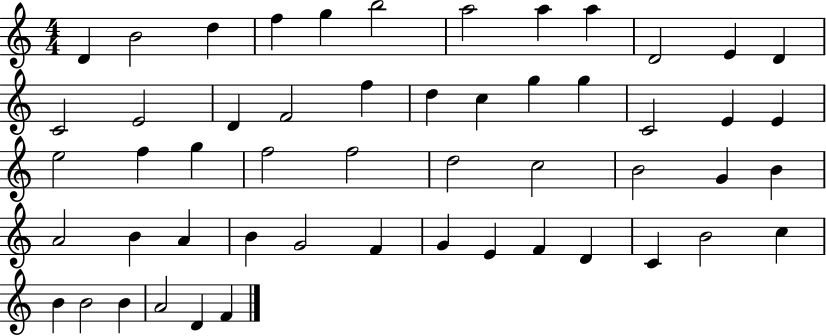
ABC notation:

X:1
T:
M:4/4
L:1/8
K:C
D2 B4 d2 | f2 g2 b4 | a4 a2 a2 | D4 E2 D2 |
C4 E4 | D2 F4 f2 | d2 c2 g2 g2 | C4 E2 E2 |
e4 f2 g2 | f4 f4 | d4 c4 | B4 G2 B2 |
A4 B2 A2 | B2 G4 F2 | G2 E2 F2 D2 | C2 B4 c2 |
B2 B4 B2 | A4 D2 F2 |]